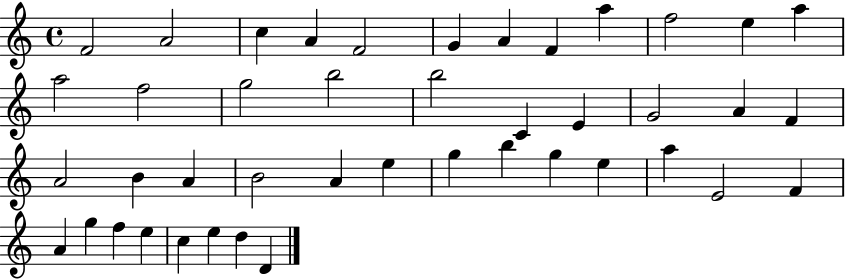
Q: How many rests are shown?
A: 0